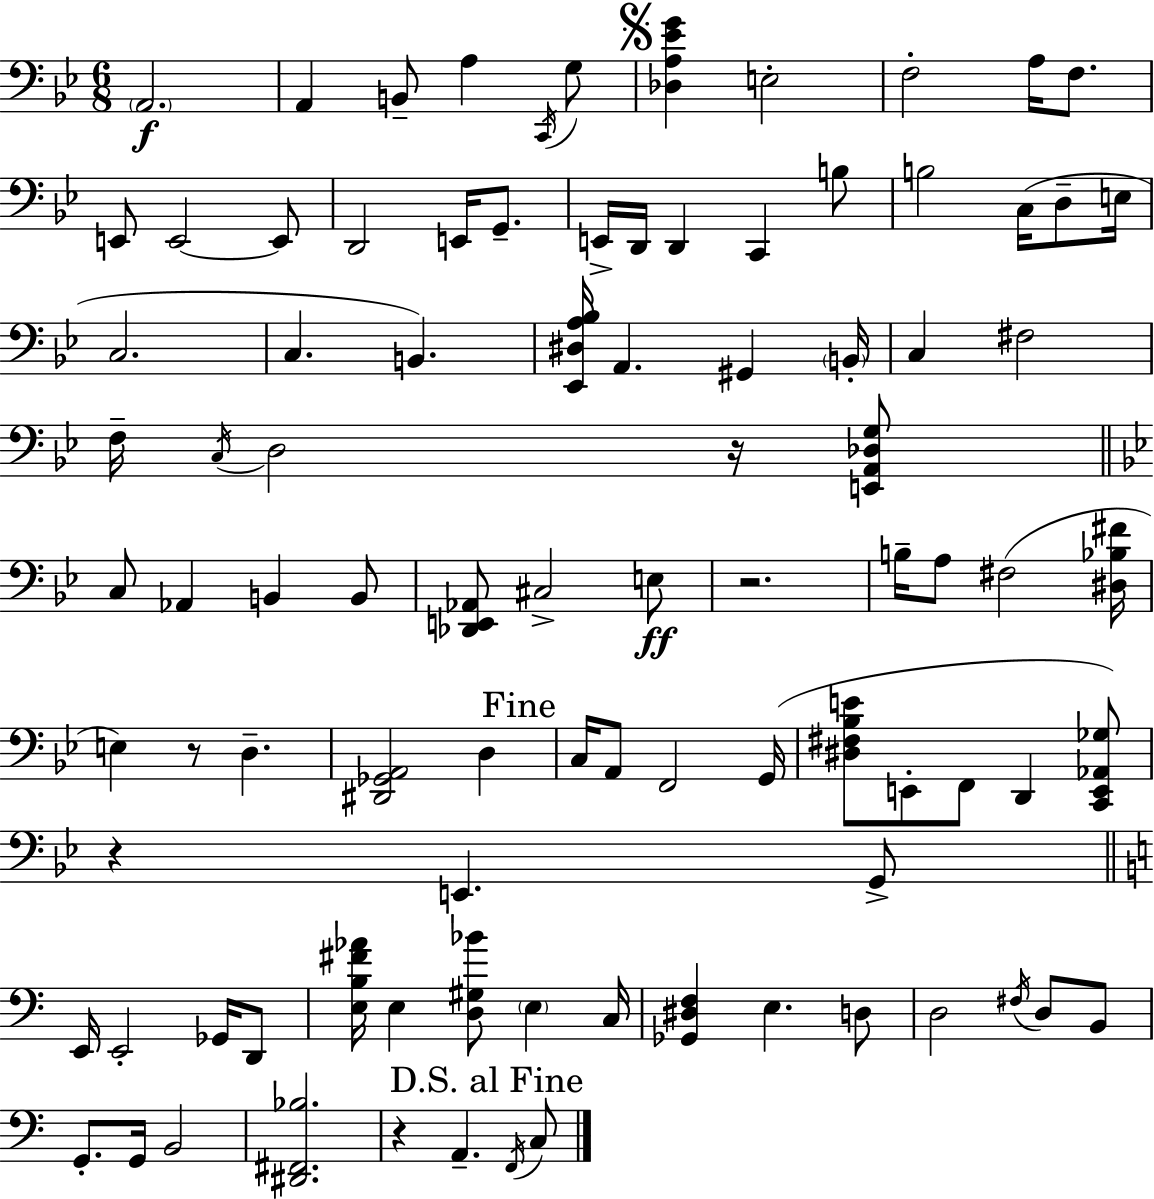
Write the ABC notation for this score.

X:1
T:
M:6/8
L:1/8
K:Gm clef=bass
!f!A,,6 | A,,2 !tenuto!=B,, A,2 {/C,,/2} G, !segno!| [_D,A,EG]2 .=E,4 | .F,4 A,/2 F,3/2 |
=E,, =E,,4- =E,, | D,,4 =E,,/2 !tenuto!G,,3/2 | !accent!=E,,/2 D,,/2 D,,2 C,,2 =B, | =B,4 (C,/2 !tenuto!D, =E,/2 |
C,6 | C,3 =B,,3) | [E,,^D,A,B,]/2 A,,3 ^G,,2 .=B,,/2 | C,2 ^F,4 |
!tenuto!F,/2 {/C,/2} D,4 z/2 [=E,,A,,_D,G,] ||
K:Gm clef=bass
C, _A,,2 =B,,2 =B,, | [_D,,=E,,_A,,] !accent!^C,4 !ff!=E, | z6 | !tenuto!=B,/2 A, (^F,4 [^D,_B,^F]/2 |
=E,2) z !tenuto!D,3 | [^D,,_G,,A,,]4 =D,2 "^Fine"| C,/2 A,, F,,4 (G,,/2 | [^D,^F,B,=E] .=E,, =F,, =D,,2 [C,,=E,,_A,,_G,]) |
z2 =E,,3 !accent!G,, ||
K:C clef=bass
E,,/2 .E,,4 _G,,/2 D,, | [E,B,^F_A]/2 E,2 [D,^G,_B] E,2 C,/2 | [_G,,^D,F,]2 E,3 =D, | D,4 {/^F,/2} D, B,, |
.G,,3/2 G,,/2 B,,4 | [^D,,^F,,_B,]6 | z2 !tenuto!A,,3 {/F,,/2} C, "^D.S. al Fine"|]